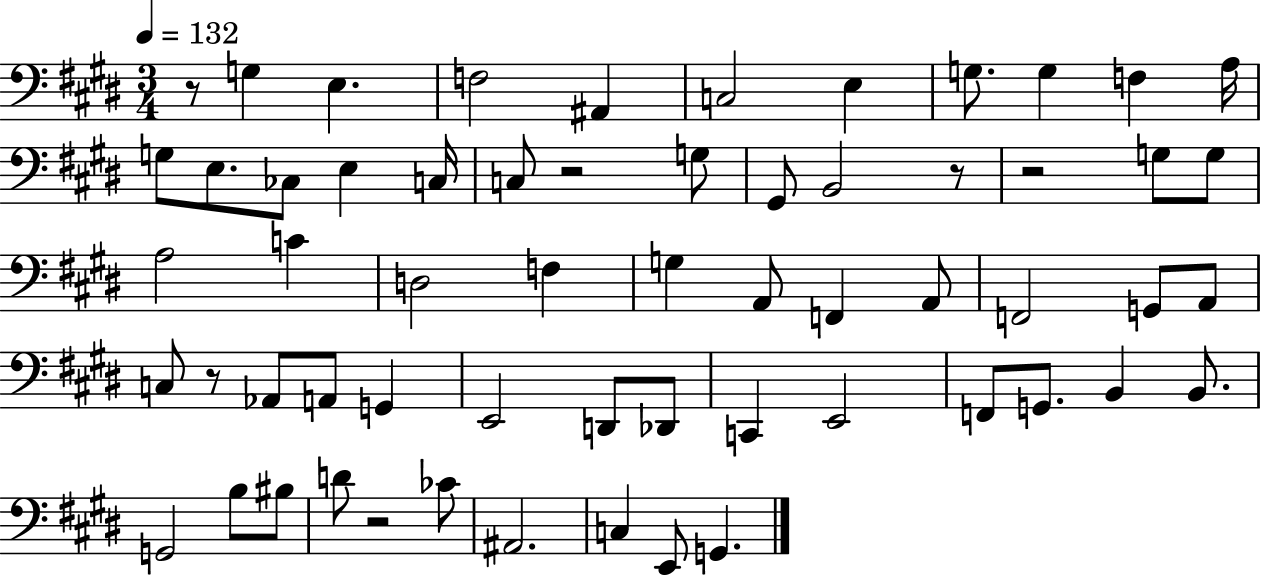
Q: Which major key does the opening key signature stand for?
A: E major